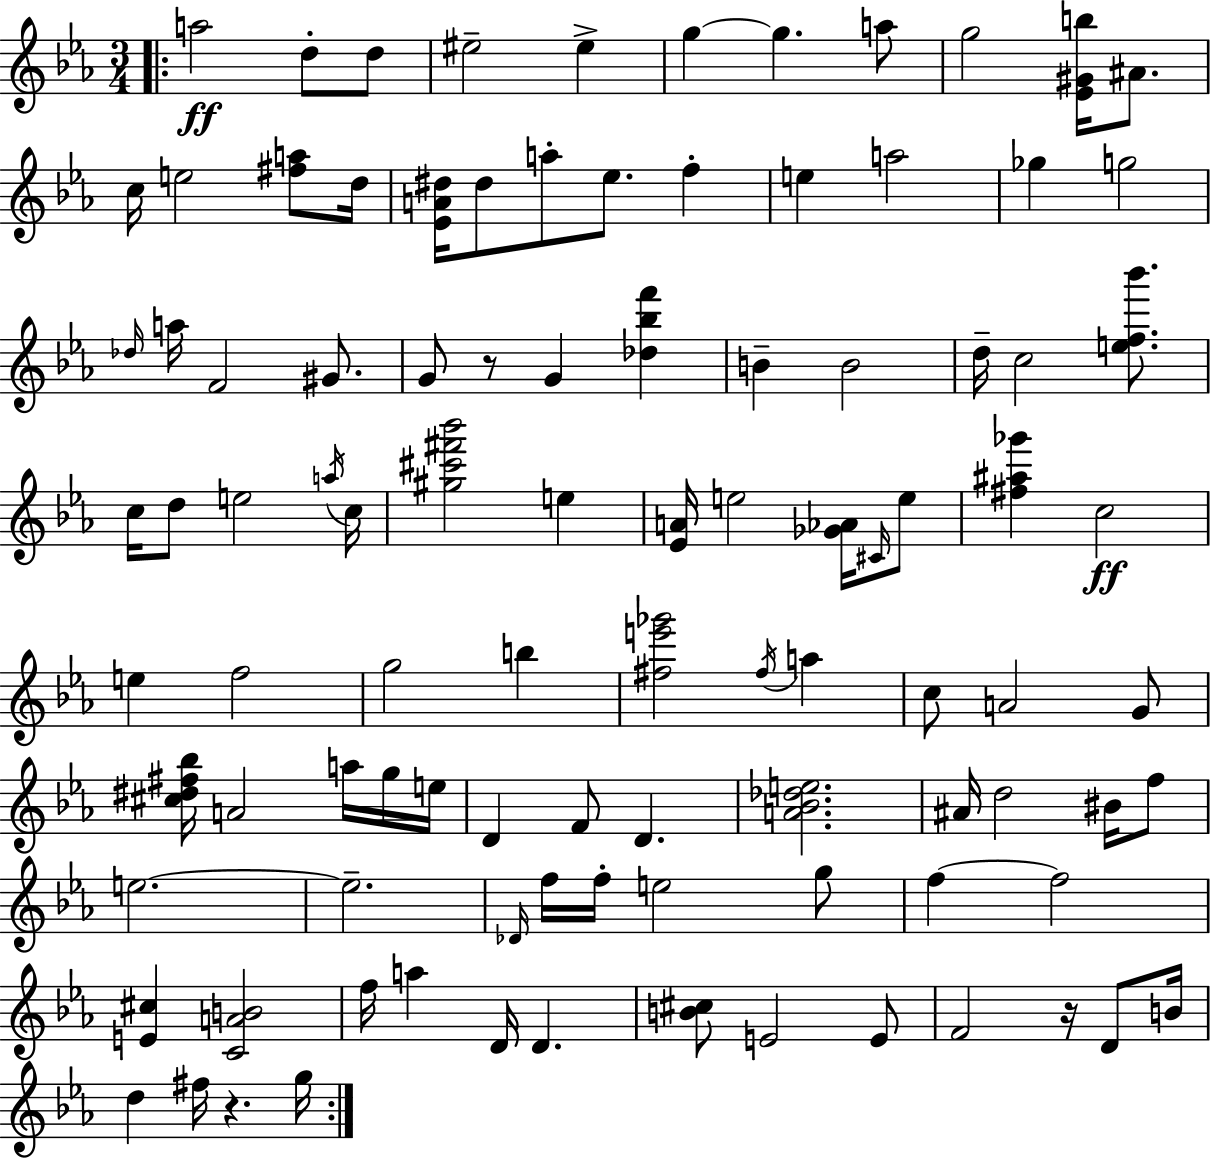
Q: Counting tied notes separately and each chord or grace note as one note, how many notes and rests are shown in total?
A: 100